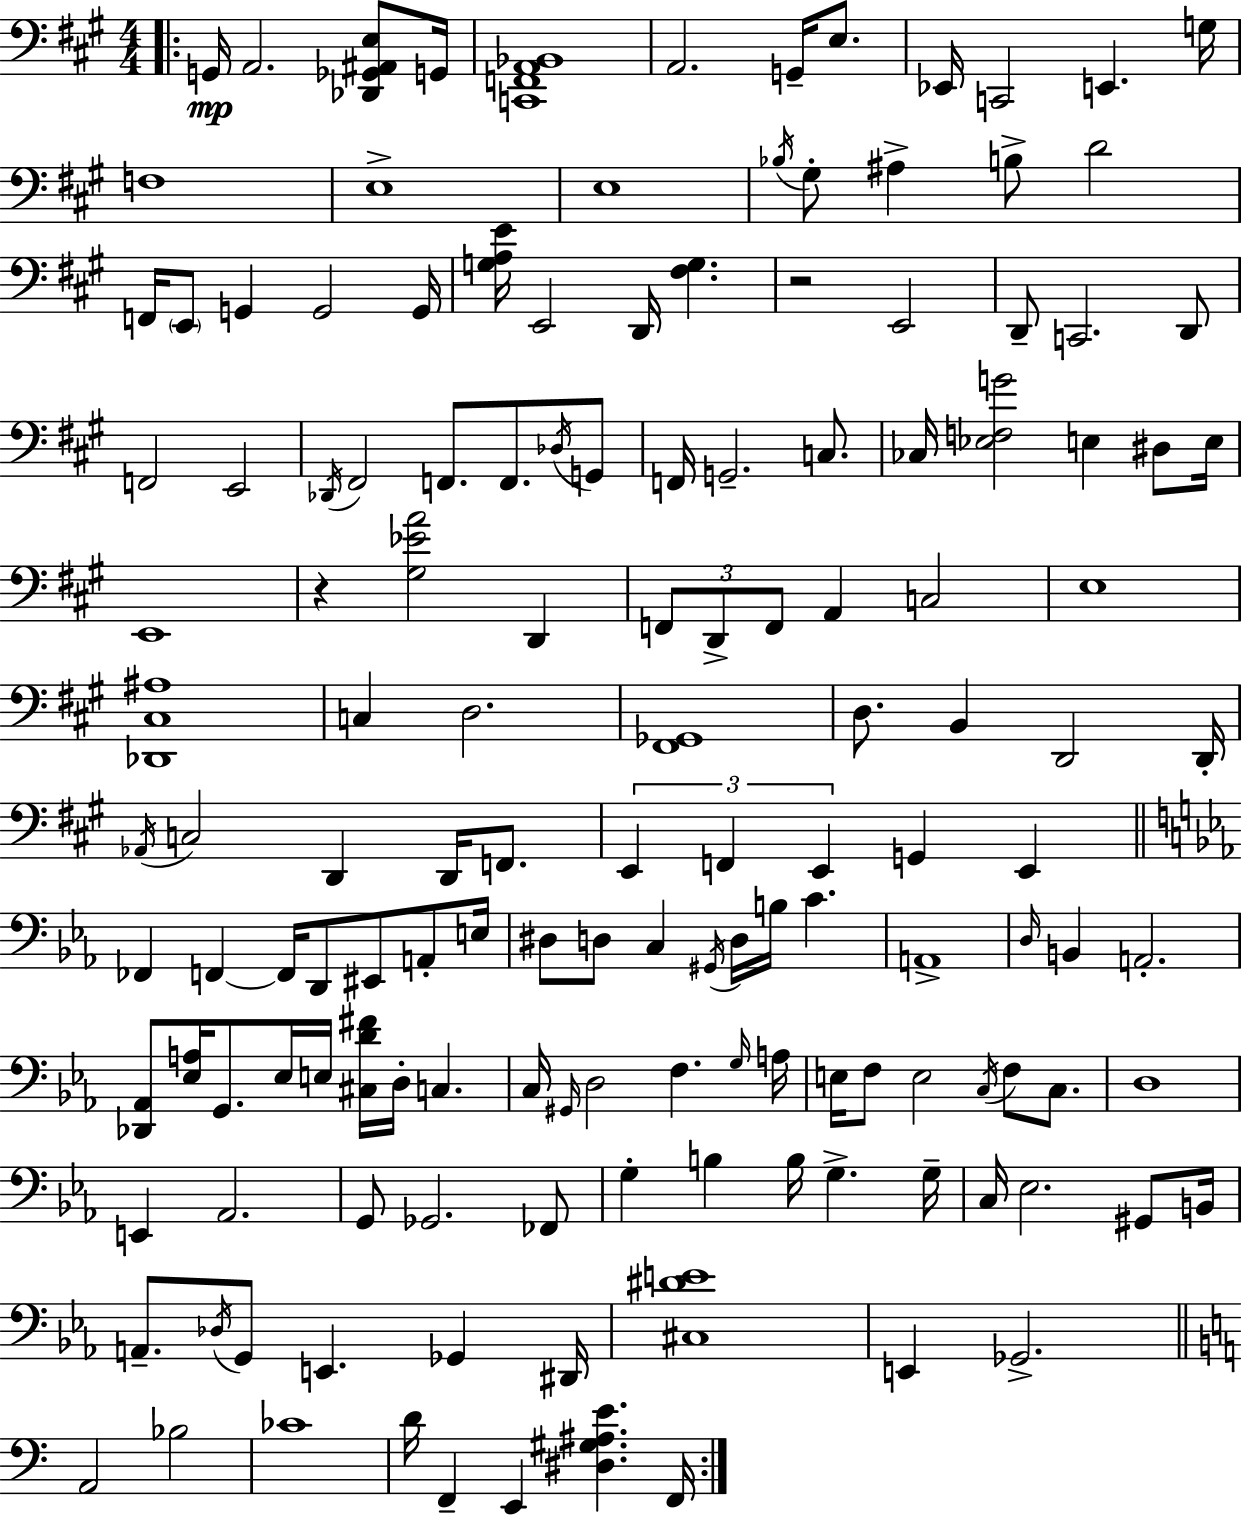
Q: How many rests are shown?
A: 2